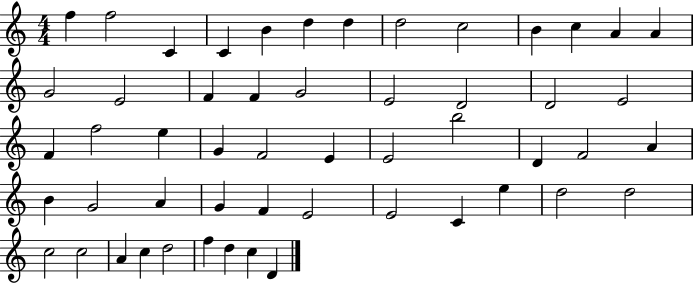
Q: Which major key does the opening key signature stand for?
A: C major